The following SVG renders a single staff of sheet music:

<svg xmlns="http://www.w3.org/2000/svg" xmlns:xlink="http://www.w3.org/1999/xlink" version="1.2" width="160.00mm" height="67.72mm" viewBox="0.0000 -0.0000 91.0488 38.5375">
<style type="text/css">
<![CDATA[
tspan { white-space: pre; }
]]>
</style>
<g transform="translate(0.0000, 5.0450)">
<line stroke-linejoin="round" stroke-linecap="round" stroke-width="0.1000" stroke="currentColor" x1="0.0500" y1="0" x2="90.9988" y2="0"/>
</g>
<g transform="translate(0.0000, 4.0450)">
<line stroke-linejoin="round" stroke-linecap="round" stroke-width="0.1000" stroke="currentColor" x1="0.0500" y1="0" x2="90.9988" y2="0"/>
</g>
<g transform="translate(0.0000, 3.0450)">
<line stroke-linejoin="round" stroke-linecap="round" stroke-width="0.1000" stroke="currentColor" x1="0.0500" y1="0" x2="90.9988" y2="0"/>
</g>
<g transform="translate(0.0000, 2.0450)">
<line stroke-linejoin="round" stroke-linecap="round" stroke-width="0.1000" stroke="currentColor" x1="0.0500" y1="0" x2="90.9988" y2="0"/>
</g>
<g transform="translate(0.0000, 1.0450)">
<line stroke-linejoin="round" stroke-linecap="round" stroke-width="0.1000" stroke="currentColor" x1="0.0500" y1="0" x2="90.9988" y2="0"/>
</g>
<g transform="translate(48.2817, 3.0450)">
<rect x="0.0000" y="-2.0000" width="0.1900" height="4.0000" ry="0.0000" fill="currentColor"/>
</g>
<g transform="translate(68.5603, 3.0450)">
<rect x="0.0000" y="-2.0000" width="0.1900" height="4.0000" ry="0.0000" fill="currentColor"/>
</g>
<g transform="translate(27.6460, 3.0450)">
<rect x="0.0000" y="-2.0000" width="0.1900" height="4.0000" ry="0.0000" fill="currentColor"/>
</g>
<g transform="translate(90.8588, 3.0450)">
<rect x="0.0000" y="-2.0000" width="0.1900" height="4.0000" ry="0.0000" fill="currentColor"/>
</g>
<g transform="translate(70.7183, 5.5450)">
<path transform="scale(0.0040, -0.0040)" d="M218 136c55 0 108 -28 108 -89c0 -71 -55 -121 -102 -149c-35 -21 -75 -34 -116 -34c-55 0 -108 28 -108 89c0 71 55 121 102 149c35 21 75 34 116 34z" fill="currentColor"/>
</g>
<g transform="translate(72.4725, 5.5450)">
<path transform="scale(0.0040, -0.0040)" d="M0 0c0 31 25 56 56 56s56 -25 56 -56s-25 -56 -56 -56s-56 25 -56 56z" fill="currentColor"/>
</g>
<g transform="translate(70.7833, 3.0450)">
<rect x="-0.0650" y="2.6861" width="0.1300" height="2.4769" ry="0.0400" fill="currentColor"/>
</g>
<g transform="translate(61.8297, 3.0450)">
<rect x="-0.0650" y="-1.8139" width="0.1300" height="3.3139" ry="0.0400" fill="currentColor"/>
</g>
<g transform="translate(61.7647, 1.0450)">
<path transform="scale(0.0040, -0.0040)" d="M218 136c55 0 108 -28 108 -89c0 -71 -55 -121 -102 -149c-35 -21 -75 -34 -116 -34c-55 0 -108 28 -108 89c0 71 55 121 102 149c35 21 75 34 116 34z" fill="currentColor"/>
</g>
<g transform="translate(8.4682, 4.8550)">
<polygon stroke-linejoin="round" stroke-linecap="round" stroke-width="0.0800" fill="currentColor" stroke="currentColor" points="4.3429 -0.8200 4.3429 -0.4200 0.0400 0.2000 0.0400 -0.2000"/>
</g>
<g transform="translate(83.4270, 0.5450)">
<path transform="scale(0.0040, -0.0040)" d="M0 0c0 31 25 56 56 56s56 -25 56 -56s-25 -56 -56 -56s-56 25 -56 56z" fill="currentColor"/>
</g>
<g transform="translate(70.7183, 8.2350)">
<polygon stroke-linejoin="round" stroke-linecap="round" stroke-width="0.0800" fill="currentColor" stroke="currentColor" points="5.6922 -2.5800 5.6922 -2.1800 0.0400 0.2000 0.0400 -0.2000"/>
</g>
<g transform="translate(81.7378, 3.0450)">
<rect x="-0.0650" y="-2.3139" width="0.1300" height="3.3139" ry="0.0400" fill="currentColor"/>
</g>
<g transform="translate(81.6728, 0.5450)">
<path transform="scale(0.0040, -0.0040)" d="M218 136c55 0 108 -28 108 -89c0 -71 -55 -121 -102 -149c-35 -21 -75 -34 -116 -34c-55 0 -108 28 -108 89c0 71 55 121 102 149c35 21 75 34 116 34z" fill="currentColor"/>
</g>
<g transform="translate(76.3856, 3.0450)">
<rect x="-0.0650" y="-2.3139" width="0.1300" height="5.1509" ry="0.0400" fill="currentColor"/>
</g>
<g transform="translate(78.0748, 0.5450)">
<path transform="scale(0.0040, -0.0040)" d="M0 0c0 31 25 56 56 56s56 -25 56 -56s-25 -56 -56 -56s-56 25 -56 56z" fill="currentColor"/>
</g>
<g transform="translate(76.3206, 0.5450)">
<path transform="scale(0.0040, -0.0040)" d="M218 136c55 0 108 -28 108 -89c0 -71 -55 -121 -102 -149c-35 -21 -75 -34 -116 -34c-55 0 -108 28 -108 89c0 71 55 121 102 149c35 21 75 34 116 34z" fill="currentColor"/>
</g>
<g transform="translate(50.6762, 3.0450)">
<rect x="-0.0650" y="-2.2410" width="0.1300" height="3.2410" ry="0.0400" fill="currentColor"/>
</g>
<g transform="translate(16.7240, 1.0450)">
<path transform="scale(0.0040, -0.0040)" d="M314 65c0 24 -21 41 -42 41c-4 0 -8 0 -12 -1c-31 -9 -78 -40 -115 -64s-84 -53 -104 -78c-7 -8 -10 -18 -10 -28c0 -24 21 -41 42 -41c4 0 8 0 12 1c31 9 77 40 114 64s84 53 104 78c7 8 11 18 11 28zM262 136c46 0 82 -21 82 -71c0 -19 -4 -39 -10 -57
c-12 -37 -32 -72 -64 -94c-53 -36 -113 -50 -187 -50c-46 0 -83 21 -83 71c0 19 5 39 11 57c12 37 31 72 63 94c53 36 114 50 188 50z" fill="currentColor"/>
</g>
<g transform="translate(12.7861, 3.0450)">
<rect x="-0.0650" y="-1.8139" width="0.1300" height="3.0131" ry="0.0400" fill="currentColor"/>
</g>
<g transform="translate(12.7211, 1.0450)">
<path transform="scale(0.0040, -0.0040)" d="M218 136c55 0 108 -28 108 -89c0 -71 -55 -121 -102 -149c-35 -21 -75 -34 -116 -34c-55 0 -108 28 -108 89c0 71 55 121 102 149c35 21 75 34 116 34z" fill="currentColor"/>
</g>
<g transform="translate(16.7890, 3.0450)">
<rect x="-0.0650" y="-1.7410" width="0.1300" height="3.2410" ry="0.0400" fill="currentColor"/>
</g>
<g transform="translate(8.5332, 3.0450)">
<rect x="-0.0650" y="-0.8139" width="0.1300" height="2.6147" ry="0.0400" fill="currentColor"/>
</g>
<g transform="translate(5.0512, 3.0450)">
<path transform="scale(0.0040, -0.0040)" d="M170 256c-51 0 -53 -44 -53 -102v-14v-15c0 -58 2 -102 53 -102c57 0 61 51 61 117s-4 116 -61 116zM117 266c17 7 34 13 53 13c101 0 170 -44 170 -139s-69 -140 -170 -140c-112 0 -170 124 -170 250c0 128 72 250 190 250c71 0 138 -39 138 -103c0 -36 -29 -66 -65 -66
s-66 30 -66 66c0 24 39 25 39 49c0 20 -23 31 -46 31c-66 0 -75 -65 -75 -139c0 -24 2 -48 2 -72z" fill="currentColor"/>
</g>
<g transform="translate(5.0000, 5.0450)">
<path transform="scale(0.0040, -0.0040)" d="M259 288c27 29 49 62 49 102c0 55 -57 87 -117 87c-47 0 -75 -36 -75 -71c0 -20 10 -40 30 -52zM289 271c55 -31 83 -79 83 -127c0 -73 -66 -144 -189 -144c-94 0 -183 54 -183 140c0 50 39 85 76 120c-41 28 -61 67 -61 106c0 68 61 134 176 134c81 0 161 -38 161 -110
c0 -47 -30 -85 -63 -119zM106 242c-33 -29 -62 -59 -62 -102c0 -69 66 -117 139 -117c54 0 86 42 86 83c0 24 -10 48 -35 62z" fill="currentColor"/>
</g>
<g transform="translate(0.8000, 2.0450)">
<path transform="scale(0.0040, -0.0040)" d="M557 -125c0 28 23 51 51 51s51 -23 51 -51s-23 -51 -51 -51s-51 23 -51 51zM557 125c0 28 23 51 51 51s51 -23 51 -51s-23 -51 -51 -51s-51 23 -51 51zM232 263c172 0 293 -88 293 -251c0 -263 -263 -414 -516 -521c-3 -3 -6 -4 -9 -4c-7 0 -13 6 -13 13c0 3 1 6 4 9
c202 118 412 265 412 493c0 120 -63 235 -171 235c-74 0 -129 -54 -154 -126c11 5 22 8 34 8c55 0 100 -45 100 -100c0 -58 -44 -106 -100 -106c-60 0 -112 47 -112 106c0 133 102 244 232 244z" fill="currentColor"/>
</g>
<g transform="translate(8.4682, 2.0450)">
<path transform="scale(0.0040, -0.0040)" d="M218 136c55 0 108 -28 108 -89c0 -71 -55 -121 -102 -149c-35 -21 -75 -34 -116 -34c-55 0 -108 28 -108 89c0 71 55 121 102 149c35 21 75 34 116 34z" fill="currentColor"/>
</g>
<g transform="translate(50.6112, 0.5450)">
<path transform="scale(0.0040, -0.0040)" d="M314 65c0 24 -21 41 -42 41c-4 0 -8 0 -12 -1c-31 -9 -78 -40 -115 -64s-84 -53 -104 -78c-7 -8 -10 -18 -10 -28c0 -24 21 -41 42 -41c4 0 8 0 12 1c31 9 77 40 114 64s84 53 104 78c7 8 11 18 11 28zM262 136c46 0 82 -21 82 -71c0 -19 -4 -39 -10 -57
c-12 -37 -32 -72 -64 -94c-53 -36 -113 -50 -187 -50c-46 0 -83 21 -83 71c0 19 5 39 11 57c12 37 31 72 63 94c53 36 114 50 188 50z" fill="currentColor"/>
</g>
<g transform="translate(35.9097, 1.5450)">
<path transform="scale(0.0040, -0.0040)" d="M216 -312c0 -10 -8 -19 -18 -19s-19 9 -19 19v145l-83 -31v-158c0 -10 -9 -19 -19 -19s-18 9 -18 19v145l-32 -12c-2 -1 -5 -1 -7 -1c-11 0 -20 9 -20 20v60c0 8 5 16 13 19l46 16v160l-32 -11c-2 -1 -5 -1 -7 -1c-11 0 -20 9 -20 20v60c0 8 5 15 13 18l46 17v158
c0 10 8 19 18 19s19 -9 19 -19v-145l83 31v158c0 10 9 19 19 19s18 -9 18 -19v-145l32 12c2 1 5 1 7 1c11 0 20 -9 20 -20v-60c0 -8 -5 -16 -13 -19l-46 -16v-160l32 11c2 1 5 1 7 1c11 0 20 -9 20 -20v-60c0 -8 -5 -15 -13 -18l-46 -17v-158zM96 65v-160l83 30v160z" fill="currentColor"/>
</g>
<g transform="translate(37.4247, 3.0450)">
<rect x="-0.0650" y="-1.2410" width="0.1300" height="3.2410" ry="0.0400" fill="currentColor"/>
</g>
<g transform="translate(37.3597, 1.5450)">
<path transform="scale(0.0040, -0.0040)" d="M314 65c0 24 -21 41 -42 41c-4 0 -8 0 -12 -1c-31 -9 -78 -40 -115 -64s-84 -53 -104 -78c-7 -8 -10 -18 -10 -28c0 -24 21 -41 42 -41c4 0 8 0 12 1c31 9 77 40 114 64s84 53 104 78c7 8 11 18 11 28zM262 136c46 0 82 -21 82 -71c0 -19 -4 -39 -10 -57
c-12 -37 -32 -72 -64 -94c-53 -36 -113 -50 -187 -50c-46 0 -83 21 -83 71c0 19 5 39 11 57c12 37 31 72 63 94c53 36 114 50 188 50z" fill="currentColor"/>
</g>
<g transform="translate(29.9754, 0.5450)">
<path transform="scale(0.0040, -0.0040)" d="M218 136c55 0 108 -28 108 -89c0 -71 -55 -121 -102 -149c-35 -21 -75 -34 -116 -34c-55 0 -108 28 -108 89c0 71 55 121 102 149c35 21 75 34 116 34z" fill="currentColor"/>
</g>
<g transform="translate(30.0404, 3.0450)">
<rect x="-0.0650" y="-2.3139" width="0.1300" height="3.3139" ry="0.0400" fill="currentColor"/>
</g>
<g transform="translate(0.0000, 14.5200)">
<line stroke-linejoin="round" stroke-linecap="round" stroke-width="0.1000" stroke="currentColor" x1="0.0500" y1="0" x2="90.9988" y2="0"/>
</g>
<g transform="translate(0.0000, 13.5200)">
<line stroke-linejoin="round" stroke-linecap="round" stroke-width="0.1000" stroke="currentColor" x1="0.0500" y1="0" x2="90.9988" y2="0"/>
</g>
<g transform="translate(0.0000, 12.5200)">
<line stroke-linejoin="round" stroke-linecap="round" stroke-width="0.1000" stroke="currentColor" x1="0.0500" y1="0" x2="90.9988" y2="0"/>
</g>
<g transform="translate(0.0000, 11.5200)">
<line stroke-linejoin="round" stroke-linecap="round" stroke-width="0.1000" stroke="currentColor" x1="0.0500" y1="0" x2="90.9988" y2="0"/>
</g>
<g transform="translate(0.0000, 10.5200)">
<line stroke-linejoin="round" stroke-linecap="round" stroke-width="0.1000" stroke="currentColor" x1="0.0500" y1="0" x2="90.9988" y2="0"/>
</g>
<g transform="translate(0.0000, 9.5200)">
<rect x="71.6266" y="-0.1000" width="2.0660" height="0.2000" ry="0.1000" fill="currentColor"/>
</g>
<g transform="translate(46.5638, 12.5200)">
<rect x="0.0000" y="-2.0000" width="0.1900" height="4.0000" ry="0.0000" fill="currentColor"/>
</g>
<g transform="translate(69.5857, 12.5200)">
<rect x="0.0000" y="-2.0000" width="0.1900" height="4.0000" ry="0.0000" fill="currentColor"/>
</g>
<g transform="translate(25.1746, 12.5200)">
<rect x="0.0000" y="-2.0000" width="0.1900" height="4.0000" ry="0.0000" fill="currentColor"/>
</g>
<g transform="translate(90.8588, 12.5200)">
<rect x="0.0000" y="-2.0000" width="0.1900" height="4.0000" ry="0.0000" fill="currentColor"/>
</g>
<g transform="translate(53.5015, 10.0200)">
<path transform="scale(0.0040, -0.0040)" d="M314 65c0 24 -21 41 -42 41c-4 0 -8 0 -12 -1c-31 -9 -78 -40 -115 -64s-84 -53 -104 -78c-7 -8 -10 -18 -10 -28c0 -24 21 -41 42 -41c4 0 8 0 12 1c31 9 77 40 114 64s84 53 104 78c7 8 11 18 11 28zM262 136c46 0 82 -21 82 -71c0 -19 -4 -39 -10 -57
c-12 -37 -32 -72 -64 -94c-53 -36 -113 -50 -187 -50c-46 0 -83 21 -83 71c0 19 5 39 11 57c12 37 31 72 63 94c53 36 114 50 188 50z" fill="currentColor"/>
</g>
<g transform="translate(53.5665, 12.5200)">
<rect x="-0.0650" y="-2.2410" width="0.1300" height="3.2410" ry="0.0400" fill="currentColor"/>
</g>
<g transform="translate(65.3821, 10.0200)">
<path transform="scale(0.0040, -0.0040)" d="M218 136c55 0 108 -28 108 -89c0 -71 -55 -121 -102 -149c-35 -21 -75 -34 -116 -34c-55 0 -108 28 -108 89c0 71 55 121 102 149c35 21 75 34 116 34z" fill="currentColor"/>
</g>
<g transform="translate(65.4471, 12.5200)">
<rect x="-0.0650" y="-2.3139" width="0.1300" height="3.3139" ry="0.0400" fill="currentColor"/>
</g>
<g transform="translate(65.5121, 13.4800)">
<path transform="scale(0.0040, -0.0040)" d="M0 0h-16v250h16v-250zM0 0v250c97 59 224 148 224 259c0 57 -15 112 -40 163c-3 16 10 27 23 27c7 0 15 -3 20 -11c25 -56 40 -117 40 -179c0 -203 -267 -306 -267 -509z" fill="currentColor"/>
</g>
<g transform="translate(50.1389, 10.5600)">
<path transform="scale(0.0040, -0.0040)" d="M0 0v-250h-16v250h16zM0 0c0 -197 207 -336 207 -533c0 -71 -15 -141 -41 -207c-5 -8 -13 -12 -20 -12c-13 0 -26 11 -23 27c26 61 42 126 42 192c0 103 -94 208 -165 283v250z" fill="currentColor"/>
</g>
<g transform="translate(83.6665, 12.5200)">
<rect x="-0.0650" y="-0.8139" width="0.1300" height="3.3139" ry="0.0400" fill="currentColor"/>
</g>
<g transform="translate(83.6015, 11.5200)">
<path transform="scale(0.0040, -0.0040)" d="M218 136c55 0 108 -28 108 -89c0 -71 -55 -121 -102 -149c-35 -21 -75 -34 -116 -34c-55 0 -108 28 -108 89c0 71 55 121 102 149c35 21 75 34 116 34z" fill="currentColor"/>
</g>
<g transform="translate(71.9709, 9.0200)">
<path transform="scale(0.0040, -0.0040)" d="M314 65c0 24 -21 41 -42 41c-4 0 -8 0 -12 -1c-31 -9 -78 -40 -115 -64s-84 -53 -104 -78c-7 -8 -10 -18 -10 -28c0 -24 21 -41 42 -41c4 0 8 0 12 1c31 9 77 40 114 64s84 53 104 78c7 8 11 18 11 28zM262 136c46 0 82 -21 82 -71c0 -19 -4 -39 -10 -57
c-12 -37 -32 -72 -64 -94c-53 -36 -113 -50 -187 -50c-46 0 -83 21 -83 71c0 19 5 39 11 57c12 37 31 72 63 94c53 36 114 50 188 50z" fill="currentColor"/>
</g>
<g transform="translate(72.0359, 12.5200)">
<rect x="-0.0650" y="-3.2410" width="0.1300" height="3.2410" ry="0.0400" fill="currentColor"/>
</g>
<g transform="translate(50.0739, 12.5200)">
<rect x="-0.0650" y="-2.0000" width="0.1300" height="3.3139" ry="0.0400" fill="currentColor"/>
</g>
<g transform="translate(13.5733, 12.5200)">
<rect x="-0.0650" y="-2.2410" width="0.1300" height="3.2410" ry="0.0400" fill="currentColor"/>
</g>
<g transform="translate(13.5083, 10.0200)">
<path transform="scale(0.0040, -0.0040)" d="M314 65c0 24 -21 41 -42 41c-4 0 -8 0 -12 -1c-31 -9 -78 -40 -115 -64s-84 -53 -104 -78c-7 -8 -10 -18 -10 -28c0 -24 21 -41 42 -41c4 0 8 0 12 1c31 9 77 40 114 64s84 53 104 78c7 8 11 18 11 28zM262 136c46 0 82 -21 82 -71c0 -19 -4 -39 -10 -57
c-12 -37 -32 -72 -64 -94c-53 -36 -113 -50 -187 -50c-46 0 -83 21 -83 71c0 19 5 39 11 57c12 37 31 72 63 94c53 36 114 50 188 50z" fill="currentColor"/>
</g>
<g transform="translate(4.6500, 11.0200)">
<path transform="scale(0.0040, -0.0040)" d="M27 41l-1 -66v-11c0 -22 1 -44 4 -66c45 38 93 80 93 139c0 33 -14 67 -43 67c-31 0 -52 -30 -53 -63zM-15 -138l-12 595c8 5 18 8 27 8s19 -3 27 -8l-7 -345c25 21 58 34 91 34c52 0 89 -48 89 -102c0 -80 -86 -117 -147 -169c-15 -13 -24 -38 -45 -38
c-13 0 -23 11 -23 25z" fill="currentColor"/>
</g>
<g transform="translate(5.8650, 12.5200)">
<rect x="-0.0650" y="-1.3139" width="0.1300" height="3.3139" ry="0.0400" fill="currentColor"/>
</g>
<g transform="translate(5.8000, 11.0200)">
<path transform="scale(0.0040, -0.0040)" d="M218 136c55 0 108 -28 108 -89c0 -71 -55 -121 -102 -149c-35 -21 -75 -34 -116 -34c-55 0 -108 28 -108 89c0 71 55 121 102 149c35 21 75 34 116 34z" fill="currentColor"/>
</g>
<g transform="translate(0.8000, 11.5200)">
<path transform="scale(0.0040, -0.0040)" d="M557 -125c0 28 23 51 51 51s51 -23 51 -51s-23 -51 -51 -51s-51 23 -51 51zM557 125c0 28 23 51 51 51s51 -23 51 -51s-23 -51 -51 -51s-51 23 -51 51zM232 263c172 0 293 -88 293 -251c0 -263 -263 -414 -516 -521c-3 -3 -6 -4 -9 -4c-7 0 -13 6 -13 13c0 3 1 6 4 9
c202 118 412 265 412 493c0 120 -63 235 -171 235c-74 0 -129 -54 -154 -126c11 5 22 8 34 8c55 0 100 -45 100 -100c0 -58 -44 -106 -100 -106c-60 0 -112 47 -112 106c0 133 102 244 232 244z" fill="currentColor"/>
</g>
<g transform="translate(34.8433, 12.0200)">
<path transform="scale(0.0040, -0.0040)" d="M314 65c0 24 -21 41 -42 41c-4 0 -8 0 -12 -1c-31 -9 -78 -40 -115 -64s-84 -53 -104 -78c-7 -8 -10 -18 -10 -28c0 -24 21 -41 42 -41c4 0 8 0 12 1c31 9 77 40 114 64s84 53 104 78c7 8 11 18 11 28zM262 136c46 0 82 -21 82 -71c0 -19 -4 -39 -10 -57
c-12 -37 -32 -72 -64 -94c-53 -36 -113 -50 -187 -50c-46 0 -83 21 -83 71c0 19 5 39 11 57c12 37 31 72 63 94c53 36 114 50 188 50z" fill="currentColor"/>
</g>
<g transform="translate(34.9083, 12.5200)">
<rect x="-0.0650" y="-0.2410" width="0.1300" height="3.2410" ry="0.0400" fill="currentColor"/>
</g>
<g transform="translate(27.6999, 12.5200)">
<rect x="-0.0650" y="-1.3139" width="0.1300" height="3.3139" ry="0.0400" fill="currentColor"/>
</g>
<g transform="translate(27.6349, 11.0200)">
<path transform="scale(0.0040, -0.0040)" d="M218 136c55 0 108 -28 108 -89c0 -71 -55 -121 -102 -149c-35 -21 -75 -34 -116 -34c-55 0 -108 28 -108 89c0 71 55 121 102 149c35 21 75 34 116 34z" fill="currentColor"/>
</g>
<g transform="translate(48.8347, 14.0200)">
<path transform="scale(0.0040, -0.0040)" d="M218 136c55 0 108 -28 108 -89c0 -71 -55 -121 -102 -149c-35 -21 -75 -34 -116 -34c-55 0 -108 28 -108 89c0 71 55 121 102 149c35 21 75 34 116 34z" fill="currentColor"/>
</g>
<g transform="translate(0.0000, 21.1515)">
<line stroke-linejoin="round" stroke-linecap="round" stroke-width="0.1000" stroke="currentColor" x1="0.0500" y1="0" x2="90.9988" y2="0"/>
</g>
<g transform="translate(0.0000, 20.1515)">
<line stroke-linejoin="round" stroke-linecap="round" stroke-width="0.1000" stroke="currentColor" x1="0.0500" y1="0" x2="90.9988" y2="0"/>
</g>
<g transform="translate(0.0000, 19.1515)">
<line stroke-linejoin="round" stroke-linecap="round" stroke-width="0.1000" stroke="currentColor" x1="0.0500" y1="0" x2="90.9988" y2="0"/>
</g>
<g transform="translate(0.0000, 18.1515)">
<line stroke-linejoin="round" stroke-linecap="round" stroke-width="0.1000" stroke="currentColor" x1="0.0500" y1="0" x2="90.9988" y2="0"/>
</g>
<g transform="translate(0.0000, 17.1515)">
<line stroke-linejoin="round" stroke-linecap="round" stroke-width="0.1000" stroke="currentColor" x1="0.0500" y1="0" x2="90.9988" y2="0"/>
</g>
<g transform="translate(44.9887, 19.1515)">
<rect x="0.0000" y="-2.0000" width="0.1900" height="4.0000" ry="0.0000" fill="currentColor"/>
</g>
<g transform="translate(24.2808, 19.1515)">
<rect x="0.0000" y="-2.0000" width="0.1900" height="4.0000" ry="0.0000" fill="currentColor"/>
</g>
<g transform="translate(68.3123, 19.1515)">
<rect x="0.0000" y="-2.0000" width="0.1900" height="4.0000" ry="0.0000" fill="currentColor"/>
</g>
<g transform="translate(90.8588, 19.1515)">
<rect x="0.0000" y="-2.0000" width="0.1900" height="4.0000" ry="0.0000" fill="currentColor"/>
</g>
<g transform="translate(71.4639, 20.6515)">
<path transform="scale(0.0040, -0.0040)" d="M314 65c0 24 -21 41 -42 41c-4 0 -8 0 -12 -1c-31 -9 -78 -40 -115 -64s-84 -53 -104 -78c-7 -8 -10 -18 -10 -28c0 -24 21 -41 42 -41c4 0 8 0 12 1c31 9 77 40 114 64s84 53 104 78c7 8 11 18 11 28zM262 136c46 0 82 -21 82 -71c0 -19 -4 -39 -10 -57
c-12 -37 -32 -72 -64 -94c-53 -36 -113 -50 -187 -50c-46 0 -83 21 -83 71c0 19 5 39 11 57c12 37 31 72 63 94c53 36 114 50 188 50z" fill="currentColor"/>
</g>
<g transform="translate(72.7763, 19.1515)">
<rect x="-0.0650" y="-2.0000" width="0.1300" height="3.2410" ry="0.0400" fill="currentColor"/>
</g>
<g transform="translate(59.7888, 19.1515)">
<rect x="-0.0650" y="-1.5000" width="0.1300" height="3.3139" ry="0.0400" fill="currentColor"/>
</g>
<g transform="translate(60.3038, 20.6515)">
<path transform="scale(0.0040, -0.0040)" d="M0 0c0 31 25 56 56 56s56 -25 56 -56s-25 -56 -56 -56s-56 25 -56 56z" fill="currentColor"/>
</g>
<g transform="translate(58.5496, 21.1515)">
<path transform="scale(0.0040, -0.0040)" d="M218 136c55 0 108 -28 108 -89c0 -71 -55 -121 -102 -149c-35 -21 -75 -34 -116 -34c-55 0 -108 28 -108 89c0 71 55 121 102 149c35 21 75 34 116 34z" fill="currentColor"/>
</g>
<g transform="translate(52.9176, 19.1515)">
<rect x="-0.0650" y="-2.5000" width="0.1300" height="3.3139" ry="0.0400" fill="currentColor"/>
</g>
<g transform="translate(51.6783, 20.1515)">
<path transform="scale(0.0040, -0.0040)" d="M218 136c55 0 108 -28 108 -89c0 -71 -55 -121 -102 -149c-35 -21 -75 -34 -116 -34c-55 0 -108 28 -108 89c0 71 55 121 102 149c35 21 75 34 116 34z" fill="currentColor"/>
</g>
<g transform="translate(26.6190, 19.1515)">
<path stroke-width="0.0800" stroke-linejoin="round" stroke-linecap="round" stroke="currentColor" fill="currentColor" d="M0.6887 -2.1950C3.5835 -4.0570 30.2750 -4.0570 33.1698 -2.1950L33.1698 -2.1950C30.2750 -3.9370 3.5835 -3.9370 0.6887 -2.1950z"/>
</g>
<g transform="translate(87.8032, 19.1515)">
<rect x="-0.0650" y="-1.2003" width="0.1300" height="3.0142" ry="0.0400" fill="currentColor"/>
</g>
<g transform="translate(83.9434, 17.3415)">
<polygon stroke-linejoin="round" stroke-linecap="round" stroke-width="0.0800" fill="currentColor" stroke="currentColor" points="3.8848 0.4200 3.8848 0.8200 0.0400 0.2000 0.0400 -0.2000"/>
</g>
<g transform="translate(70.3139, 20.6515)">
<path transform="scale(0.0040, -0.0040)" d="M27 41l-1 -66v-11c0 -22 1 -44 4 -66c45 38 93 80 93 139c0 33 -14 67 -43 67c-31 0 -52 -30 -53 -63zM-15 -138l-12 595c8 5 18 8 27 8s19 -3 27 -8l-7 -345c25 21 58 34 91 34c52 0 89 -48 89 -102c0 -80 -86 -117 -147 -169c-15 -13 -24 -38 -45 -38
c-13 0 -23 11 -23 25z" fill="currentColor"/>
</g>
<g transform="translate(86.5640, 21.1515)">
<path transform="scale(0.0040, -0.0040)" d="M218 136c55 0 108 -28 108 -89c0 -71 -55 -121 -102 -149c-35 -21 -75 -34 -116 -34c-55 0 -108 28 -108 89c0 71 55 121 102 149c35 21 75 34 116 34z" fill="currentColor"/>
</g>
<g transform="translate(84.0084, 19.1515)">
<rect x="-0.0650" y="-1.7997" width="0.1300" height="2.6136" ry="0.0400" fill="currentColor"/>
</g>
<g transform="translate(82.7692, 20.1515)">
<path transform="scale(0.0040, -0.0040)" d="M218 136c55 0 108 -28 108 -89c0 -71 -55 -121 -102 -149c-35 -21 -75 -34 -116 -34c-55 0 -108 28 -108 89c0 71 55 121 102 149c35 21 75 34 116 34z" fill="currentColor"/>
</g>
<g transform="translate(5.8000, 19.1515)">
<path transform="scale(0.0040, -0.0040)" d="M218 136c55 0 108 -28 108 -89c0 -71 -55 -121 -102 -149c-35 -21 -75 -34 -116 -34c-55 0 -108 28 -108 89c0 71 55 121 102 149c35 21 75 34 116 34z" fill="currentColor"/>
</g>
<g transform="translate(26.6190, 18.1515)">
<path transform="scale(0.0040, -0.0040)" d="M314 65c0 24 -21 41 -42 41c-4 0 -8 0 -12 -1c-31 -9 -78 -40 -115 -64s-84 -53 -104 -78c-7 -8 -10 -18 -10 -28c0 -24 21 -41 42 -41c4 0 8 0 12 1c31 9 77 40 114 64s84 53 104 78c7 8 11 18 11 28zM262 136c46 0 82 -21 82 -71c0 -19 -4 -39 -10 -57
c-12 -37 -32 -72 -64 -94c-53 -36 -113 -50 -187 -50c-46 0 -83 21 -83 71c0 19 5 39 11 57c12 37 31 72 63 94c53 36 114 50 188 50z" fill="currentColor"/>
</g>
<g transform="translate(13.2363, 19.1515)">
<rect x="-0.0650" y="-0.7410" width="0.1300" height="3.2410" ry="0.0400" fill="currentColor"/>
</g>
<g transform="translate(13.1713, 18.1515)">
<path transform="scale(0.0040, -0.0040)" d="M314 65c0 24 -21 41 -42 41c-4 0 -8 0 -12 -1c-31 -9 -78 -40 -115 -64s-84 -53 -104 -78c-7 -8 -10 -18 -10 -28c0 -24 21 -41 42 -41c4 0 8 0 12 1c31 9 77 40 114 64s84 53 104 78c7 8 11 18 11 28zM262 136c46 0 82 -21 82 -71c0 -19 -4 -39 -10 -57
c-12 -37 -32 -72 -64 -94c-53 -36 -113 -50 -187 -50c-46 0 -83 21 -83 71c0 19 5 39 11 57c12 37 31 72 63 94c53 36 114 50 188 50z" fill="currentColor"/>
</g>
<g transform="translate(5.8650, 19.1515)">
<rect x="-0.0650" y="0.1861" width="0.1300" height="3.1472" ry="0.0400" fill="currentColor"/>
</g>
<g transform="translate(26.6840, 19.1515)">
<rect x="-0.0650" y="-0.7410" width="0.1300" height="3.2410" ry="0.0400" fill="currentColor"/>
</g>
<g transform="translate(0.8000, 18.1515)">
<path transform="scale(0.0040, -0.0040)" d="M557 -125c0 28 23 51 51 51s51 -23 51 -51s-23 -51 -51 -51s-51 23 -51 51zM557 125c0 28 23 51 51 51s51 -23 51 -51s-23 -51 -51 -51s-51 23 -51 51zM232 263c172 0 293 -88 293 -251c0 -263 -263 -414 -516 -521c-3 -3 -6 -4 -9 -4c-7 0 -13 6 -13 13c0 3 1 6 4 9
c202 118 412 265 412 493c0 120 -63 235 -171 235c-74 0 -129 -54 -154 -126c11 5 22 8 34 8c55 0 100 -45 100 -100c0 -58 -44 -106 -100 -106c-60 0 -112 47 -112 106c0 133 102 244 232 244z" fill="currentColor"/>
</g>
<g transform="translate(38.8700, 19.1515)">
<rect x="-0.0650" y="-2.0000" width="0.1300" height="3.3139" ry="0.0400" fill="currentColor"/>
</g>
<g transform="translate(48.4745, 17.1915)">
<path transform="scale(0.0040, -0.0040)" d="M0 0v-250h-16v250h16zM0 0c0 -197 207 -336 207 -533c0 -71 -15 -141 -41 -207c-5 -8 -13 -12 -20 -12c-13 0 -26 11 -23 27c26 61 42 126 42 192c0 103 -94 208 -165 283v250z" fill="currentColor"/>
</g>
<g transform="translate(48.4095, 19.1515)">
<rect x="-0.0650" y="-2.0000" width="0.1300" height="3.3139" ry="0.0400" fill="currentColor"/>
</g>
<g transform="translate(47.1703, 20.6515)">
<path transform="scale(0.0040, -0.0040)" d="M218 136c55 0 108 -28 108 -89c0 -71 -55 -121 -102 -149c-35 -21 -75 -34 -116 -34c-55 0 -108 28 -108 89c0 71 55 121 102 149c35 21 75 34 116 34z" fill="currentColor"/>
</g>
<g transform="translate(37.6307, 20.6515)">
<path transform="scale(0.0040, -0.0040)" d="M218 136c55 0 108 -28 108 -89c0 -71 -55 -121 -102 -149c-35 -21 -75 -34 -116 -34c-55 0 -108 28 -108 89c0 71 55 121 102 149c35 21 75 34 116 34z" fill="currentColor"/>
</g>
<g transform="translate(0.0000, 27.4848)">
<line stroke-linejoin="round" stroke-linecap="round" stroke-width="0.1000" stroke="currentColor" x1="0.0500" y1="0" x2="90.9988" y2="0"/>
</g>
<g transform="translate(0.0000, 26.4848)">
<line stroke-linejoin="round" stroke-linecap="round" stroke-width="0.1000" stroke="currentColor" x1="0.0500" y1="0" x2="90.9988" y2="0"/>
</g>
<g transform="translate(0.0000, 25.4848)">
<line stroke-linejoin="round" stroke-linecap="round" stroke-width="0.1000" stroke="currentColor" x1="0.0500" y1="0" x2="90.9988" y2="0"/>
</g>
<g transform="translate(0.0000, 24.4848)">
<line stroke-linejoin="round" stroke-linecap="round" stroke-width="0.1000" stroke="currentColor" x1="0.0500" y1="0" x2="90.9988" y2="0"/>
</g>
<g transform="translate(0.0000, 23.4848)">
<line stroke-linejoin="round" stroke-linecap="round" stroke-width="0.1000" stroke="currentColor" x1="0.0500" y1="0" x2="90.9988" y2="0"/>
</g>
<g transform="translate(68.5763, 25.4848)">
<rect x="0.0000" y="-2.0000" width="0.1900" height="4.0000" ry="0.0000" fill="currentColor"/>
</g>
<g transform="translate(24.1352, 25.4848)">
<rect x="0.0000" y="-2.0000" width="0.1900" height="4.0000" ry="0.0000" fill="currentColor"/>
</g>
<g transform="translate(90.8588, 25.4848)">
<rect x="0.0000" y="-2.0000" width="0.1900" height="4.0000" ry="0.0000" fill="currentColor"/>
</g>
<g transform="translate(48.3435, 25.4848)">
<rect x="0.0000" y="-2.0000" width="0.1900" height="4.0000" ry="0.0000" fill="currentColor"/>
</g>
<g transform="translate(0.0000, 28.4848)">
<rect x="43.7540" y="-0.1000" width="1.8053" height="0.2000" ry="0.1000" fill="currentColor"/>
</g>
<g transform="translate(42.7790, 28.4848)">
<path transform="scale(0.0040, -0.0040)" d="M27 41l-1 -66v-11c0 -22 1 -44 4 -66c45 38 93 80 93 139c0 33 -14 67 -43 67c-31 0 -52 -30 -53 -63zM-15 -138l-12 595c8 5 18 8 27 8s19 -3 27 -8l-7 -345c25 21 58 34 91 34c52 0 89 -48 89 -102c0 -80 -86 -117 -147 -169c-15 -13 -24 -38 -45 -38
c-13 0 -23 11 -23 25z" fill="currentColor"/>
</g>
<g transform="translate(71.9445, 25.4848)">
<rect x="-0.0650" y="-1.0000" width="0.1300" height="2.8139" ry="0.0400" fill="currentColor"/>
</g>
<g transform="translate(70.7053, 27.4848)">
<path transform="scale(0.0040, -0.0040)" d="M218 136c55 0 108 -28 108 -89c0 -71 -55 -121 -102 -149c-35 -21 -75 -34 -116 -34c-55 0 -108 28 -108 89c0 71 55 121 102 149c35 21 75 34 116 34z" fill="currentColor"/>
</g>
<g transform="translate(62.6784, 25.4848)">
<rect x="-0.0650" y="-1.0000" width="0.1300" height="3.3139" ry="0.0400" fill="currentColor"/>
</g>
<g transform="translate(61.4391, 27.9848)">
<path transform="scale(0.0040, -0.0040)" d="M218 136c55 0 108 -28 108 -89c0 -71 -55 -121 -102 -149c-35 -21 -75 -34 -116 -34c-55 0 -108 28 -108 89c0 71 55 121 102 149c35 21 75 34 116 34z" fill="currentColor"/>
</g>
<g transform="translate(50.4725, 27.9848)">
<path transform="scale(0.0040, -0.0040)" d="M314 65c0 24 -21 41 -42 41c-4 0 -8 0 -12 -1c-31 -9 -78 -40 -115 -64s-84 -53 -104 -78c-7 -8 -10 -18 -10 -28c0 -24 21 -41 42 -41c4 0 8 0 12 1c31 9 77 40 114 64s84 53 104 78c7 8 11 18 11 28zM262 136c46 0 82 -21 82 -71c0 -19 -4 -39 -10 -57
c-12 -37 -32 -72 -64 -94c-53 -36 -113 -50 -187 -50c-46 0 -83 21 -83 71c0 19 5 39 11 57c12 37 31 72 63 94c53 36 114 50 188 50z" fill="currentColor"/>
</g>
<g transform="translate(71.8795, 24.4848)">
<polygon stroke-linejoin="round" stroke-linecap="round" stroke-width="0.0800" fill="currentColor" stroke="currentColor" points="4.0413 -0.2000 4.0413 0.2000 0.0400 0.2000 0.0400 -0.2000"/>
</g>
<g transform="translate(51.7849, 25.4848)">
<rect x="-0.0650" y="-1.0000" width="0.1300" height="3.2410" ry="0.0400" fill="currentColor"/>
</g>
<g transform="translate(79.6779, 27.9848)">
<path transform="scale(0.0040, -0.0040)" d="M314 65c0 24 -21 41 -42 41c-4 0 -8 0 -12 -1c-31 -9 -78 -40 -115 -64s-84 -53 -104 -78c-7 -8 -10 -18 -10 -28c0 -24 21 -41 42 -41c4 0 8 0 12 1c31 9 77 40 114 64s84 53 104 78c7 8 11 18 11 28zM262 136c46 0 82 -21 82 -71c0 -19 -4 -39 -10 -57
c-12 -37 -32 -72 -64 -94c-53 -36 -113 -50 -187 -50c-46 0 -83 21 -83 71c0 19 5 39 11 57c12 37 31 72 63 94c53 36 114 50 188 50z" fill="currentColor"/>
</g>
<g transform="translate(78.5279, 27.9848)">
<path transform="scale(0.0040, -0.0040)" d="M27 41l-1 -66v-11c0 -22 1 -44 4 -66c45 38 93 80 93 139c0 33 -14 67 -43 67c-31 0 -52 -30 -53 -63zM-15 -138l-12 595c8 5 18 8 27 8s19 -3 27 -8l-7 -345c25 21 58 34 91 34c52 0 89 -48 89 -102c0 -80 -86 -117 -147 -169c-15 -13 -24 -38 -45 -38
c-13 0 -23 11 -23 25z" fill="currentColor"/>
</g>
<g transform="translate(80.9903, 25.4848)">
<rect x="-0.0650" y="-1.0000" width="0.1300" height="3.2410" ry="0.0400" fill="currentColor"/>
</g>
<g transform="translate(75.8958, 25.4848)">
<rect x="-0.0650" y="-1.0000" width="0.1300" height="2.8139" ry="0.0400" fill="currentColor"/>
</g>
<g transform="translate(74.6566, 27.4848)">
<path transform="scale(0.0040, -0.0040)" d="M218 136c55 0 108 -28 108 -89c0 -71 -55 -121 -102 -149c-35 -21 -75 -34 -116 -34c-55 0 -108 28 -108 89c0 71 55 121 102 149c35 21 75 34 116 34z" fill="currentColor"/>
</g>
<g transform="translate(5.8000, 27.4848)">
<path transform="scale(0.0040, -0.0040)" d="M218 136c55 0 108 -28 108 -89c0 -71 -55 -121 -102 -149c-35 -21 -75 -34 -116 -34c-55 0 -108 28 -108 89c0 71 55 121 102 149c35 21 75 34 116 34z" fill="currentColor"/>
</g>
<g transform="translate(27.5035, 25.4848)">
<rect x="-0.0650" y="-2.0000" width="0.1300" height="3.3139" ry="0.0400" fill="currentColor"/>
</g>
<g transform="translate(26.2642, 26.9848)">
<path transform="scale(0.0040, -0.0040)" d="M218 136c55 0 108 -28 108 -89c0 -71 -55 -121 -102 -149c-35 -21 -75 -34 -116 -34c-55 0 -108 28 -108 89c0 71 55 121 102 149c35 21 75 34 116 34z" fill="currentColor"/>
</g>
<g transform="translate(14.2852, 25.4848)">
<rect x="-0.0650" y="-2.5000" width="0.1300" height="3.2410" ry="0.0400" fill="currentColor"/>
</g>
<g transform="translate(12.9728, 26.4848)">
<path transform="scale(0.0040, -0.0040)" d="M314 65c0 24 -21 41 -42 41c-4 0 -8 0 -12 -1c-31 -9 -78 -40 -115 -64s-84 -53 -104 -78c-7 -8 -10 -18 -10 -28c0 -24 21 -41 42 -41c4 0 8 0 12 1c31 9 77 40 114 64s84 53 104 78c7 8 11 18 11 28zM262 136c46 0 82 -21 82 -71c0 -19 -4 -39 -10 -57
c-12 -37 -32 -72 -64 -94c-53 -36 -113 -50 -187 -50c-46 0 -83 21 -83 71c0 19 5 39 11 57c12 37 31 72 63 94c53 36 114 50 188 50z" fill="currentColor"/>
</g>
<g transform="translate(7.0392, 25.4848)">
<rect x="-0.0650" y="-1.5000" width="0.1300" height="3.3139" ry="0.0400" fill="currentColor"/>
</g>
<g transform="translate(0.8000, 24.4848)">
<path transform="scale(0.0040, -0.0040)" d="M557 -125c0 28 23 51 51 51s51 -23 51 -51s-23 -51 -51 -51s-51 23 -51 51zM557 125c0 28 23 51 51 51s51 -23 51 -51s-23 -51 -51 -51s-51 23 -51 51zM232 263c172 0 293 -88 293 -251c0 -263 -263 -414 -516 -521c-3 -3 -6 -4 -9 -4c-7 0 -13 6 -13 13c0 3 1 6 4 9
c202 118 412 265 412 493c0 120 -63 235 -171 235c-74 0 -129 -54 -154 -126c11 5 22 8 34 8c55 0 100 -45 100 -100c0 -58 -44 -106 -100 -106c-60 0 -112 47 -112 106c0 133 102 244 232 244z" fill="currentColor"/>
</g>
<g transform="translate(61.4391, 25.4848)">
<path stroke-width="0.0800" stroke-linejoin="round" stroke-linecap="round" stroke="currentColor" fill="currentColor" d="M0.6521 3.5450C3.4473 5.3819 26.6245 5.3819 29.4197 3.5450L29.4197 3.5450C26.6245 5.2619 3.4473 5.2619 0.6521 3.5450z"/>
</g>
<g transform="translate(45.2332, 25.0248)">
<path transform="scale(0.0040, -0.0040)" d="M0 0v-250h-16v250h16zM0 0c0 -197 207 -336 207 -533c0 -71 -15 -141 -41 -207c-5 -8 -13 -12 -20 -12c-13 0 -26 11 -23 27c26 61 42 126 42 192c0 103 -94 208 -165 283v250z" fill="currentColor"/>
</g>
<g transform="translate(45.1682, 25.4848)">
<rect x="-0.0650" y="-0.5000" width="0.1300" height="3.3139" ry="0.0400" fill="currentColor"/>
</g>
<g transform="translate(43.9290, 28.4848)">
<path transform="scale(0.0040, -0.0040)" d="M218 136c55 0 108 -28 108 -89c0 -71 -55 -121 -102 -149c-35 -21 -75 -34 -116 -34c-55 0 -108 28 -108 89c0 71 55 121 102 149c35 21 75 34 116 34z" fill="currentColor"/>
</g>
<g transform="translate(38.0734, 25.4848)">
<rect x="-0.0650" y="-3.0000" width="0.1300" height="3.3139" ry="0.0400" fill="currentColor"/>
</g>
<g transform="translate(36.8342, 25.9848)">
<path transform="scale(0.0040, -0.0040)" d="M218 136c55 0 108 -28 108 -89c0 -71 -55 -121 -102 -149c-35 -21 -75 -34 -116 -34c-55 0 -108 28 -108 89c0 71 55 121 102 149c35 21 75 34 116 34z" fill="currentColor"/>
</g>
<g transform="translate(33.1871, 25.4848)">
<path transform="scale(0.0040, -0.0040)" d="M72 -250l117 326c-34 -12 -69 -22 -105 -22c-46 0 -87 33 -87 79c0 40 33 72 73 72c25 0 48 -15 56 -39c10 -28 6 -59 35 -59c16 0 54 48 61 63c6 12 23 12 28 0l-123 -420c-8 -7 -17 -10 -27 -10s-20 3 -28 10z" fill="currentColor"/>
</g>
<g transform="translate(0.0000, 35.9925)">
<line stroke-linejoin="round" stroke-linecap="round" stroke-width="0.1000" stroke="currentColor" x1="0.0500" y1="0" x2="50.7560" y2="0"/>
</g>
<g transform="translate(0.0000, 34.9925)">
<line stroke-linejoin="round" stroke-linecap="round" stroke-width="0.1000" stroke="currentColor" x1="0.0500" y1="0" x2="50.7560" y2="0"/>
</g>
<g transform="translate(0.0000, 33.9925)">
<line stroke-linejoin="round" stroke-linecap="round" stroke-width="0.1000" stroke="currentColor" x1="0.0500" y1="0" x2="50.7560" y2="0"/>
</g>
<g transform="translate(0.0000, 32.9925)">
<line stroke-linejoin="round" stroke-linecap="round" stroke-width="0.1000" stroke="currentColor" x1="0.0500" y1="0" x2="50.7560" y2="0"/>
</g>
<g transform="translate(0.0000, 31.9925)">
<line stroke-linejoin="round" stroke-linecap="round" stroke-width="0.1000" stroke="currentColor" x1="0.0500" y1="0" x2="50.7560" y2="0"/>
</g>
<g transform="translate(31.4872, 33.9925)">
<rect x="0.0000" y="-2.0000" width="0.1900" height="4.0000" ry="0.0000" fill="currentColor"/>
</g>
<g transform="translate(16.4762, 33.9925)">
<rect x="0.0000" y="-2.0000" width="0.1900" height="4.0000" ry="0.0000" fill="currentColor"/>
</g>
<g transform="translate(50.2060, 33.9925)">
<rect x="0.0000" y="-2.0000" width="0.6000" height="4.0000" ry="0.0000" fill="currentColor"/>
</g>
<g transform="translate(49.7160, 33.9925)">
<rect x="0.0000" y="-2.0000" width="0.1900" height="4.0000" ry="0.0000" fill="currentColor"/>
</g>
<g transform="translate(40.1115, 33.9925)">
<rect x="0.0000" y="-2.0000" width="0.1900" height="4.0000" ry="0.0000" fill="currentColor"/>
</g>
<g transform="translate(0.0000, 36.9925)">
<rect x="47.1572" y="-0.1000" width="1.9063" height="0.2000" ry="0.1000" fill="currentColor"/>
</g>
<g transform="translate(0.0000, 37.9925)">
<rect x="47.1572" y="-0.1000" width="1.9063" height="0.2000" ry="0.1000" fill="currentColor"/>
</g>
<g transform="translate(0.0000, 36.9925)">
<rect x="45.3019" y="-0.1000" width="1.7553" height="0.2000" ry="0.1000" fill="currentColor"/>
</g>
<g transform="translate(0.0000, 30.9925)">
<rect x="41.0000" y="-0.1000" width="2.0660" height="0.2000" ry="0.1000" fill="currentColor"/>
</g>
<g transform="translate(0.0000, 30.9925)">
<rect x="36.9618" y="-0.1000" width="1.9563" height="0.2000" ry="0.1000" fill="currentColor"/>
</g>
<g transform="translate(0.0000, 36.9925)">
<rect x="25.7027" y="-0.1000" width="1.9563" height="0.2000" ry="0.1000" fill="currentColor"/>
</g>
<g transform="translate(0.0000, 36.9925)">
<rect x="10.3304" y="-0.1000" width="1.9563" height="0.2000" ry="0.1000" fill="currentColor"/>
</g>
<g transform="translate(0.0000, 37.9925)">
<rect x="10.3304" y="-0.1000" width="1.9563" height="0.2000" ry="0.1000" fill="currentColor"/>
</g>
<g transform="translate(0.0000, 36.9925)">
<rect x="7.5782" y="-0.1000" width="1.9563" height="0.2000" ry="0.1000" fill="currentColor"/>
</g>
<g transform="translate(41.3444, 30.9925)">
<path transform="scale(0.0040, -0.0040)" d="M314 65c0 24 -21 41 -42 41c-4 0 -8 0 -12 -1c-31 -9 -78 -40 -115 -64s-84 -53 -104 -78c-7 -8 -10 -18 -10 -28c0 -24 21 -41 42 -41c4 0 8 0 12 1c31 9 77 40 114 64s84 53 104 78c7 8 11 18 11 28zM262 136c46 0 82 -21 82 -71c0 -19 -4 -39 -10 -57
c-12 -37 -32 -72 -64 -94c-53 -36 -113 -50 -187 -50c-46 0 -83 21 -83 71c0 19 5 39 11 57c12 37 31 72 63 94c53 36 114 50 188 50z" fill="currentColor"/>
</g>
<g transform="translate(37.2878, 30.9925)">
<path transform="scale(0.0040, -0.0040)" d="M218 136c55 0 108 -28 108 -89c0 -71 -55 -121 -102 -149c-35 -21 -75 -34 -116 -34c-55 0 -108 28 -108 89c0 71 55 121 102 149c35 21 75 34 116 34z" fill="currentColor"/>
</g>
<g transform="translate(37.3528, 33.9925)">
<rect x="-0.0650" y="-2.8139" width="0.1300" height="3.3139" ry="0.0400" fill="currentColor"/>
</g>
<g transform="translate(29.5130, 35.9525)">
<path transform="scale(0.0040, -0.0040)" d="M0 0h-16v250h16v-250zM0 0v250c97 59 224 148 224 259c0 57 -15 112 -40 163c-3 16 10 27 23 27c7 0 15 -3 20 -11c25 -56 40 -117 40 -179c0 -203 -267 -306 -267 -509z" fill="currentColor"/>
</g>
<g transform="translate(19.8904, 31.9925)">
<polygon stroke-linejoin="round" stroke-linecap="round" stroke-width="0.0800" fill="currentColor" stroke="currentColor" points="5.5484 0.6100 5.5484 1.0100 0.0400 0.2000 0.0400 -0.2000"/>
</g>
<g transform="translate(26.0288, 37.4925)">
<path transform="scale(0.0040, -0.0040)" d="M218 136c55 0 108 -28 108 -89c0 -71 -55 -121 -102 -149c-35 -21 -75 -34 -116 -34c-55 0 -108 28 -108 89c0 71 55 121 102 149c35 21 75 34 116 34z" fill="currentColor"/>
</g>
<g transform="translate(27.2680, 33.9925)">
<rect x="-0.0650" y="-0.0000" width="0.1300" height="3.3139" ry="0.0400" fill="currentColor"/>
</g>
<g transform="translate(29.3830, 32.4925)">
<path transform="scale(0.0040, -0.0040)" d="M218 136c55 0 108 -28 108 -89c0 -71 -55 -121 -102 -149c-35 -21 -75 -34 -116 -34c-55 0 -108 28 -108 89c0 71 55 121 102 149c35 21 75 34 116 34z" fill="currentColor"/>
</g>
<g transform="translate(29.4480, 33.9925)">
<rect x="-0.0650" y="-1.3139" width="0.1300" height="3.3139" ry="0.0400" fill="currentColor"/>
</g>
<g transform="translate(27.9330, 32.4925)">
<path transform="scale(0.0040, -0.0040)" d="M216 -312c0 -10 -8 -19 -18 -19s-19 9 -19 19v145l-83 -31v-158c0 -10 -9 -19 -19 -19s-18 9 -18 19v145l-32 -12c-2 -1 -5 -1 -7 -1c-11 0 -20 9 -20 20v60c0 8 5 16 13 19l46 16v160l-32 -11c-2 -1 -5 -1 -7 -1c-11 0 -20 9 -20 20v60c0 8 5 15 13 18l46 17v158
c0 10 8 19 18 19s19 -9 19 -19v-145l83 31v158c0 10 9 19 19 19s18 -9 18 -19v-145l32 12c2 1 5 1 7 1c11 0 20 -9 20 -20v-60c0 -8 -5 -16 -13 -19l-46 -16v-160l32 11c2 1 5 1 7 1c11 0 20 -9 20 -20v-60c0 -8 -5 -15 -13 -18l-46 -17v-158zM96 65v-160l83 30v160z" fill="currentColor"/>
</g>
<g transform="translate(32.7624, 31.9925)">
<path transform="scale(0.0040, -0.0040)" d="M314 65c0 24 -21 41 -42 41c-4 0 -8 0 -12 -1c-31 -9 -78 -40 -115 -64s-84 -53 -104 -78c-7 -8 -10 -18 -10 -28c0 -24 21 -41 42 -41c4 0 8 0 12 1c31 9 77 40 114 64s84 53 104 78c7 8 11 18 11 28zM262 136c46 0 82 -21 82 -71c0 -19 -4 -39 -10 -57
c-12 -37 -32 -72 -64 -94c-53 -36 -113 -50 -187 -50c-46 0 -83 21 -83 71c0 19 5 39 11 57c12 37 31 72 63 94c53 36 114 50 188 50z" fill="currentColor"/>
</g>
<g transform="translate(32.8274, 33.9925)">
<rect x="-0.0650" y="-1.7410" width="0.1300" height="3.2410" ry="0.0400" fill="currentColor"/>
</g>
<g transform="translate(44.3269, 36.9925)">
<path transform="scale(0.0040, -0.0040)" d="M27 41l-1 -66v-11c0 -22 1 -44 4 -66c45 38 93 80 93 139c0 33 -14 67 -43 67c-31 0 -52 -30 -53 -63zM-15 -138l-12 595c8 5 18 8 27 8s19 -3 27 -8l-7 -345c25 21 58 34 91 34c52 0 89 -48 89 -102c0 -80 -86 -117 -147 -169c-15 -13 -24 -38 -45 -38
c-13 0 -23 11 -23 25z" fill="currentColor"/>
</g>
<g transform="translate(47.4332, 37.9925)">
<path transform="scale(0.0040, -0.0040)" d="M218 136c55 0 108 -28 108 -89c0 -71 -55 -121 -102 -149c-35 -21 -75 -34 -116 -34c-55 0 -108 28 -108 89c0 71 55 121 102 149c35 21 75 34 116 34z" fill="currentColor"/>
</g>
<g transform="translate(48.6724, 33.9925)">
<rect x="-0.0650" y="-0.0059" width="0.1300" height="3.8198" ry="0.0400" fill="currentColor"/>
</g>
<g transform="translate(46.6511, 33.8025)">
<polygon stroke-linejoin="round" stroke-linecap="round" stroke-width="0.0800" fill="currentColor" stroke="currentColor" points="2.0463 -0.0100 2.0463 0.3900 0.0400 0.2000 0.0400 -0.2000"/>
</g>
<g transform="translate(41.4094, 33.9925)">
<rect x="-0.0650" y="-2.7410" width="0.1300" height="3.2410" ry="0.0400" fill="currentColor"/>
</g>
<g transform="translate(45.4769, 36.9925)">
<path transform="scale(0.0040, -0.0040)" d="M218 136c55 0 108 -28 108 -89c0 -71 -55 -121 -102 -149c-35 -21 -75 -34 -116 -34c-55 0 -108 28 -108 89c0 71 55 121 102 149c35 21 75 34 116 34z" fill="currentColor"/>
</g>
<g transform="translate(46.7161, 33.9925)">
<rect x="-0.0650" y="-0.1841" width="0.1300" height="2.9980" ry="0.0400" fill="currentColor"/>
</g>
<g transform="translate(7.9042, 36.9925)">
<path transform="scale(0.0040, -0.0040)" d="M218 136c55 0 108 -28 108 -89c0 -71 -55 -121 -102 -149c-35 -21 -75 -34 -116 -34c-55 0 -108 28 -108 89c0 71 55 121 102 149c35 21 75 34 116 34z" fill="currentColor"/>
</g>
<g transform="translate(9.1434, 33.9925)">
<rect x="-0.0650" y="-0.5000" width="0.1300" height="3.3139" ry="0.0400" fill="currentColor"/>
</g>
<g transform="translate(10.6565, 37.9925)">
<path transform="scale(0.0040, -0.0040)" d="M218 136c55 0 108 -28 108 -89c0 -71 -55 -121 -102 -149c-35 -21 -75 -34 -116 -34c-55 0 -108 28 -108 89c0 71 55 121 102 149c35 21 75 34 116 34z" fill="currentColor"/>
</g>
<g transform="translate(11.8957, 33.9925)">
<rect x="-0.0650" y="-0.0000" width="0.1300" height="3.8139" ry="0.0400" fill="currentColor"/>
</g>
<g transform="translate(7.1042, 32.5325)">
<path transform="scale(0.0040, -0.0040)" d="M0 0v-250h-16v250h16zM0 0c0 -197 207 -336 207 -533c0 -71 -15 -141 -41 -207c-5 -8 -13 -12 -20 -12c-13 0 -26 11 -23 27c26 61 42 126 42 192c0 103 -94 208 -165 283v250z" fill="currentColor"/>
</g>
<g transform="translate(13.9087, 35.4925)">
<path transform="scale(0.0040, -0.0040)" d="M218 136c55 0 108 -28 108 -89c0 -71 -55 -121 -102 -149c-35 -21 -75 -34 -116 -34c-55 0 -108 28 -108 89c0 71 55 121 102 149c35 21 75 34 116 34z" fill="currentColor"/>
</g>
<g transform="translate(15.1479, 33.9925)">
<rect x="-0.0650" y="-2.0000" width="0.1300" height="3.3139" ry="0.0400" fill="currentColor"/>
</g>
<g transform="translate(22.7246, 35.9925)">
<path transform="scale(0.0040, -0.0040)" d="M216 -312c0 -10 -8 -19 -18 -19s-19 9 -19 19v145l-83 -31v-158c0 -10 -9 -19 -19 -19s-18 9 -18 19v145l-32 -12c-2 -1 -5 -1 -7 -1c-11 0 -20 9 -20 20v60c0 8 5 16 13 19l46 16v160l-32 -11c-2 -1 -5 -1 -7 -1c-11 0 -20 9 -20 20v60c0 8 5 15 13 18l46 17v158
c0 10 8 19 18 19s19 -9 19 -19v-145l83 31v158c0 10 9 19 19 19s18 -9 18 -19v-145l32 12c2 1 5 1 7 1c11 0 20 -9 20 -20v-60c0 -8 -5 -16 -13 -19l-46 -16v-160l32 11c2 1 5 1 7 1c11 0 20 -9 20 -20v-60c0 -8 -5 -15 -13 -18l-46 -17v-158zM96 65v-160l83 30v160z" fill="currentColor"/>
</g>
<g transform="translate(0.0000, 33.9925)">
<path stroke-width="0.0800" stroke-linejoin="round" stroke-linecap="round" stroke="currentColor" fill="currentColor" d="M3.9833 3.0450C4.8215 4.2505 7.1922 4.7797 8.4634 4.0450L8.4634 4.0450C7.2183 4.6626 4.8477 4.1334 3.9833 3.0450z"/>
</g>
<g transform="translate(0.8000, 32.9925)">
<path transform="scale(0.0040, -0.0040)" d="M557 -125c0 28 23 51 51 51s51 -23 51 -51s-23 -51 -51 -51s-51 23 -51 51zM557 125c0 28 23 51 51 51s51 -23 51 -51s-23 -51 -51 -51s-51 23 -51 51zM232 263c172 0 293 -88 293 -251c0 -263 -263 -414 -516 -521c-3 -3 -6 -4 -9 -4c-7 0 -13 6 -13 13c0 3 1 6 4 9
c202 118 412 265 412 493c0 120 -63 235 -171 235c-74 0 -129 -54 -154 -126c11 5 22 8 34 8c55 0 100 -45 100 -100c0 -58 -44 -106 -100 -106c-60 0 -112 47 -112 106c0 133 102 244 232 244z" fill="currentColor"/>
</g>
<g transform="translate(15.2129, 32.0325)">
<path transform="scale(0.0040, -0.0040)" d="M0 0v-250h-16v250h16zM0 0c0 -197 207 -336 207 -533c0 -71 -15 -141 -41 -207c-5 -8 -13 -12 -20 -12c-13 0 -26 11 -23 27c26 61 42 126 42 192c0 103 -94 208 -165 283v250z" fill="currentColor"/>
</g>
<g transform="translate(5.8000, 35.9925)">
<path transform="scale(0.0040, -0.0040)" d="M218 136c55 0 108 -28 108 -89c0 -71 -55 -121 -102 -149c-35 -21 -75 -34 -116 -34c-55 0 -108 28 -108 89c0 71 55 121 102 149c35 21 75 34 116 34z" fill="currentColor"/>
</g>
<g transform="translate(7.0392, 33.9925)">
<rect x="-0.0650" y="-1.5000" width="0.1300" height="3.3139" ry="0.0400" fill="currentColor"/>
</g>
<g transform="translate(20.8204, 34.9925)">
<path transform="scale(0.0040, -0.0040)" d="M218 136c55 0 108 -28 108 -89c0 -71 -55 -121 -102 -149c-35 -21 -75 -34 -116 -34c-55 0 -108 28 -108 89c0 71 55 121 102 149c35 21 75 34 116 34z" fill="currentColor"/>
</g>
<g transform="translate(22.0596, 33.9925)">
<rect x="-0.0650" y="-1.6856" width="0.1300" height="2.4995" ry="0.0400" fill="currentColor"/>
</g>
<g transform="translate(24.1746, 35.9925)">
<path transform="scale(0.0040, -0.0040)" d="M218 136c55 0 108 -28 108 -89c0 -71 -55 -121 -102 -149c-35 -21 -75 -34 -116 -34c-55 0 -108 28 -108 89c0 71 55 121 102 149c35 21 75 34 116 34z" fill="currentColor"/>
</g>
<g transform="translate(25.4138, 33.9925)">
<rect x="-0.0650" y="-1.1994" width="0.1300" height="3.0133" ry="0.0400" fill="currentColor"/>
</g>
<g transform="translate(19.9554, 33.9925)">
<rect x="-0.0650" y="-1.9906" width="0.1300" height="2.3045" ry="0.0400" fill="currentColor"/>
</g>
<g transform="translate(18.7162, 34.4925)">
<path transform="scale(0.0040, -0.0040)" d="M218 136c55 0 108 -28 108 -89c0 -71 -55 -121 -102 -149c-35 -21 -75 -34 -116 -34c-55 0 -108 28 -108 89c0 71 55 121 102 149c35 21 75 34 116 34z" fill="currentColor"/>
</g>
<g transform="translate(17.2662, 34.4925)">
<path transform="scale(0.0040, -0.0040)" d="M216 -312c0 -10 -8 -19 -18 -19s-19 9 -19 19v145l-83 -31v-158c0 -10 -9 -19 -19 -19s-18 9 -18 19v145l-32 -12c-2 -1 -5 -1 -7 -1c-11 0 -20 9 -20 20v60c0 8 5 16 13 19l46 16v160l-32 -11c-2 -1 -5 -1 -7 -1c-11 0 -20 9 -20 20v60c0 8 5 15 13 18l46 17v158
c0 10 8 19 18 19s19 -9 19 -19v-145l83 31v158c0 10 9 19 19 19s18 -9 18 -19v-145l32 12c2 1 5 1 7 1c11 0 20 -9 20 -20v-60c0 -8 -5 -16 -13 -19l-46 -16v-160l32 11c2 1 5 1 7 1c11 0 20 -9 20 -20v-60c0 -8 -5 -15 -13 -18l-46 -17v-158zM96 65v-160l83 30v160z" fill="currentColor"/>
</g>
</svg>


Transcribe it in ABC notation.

X:1
T:
M:6/8
L:1/8
K:C clef=bass
F, A, A,4 | B,2 ^G,4 | B,4 A,2 | F,,3/2 B,3/2 B,3 |
_G,2 B,4 | G,2 E,4 | A,, B,4 B, | D4 F,2 |
D,2 F,4 | (F,4 A,,2 | A,, B,,2 G,,3) | _A,,4 B,, G,, |
G,,2 B,,4 | A,,2 z C,2 _E,, | F,,4 (F,,2 | G,, G,, _F,,4 |
G,, E,,2) C,,2 A,, | ^C, B,, ^G,, D,,2 ^G, | A,4 C2 | C4 _E,, C,, |]